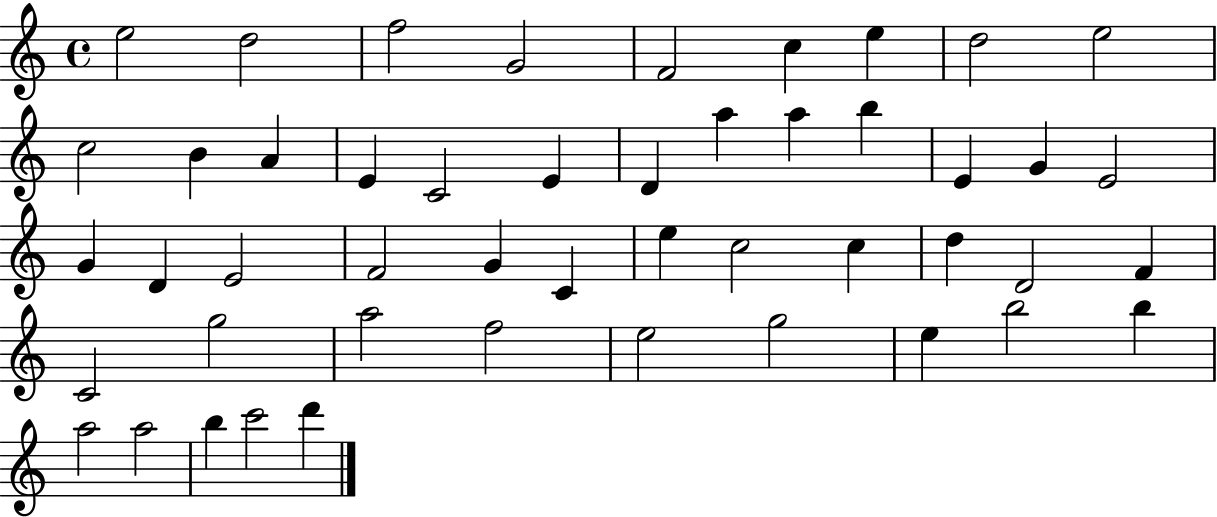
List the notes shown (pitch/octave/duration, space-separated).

E5/h D5/h F5/h G4/h F4/h C5/q E5/q D5/h E5/h C5/h B4/q A4/q E4/q C4/h E4/q D4/q A5/q A5/q B5/q E4/q G4/q E4/h G4/q D4/q E4/h F4/h G4/q C4/q E5/q C5/h C5/q D5/q D4/h F4/q C4/h G5/h A5/h F5/h E5/h G5/h E5/q B5/h B5/q A5/h A5/h B5/q C6/h D6/q